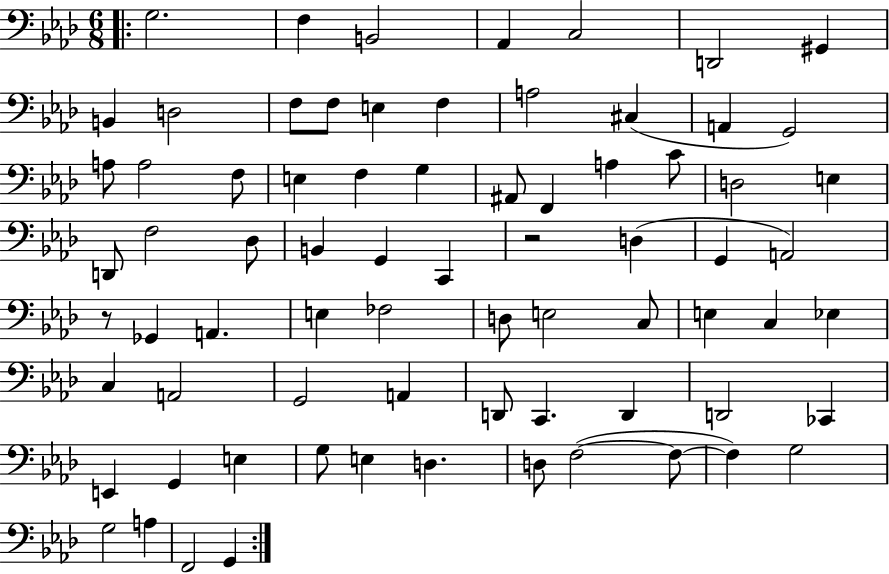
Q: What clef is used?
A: bass